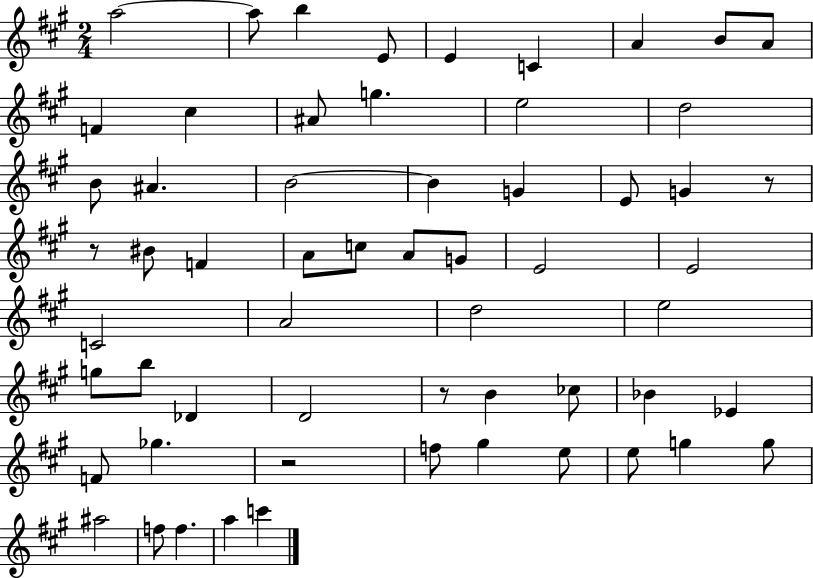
X:1
T:
M:2/4
L:1/8
K:A
a4- | a b2 E | E2 =C2 | A2 B A |
=F2 c2 | ^A =g3 | e4 | d4 |
B ^A3 | B4- | B2 =G2 | E =G2 z |
z ^B =F2 | A =c A =G | E4 | E4 |
=C4 | A4 | d4 | e4 |
=g b _D2 | D4 | z B2 _c | _B2 _E2 |
=F _g3 | z4 | =f g2 e | e =g2 =g |
^a4 | =f =f3 | a2 =c'2 |]